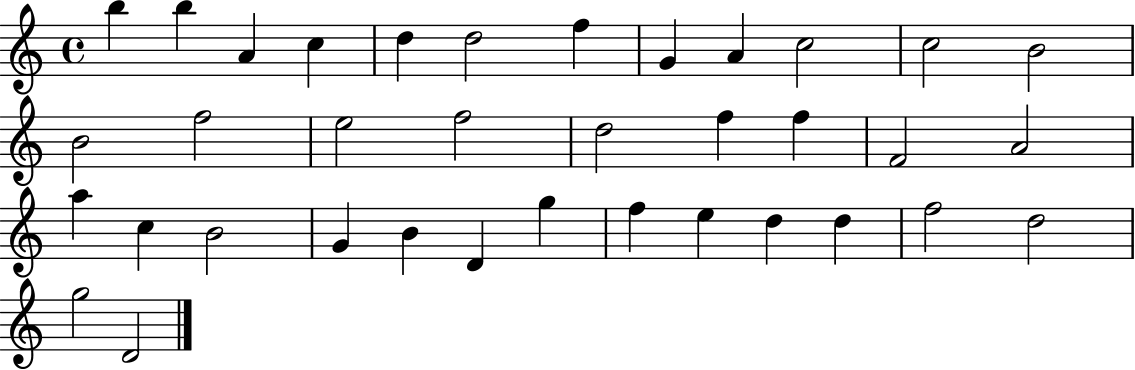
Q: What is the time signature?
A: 4/4